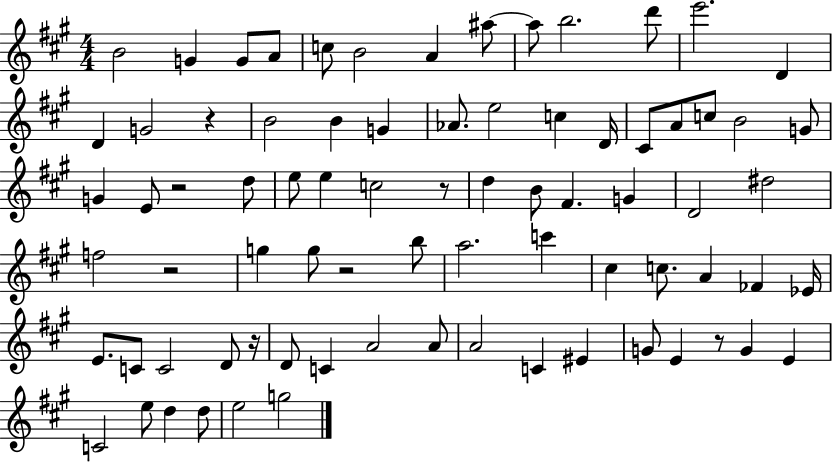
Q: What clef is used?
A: treble